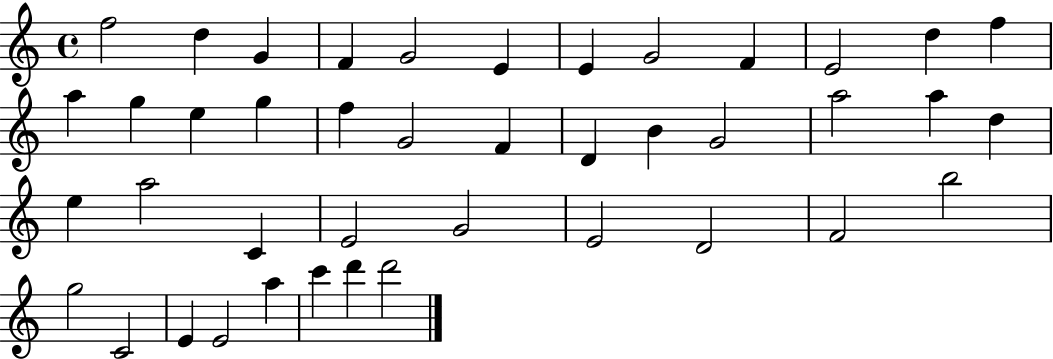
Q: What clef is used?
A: treble